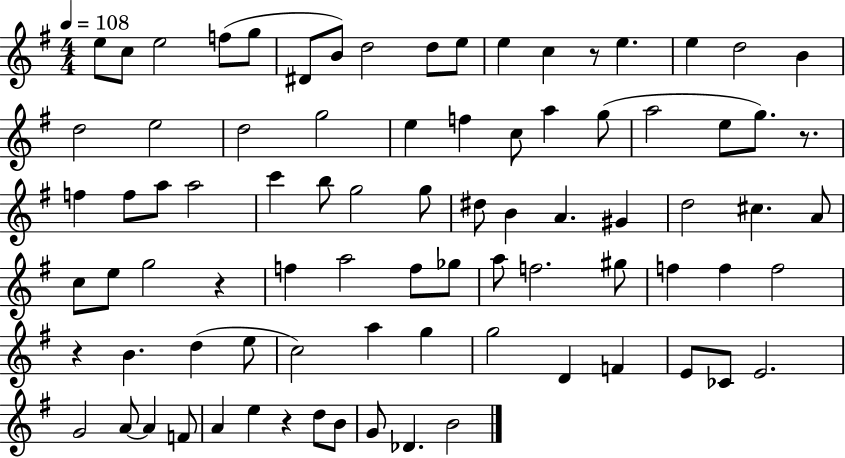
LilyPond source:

{
  \clef treble
  \numericTimeSignature
  \time 4/4
  \key g \major
  \tempo 4 = 108
  e''8 c''8 e''2 f''8( g''8 | dis'8 b'8) d''2 d''8 e''8 | e''4 c''4 r8 e''4. | e''4 d''2 b'4 | \break d''2 e''2 | d''2 g''2 | e''4 f''4 c''8 a''4 g''8( | a''2 e''8 g''8.) r8. | \break f''4 f''8 a''8 a''2 | c'''4 b''8 g''2 g''8 | dis''8 b'4 a'4. gis'4 | d''2 cis''4. a'8 | \break c''8 e''8 g''2 r4 | f''4 a''2 f''8 ges''8 | a''8 f''2. gis''8 | f''4 f''4 f''2 | \break r4 b'4. d''4( e''8 | c''2) a''4 g''4 | g''2 d'4 f'4 | e'8 ces'8 e'2. | \break g'2 a'8~ a'4 f'8 | a'4 e''4 r4 d''8 b'8 | g'8 des'4. b'2 | \bar "|."
}